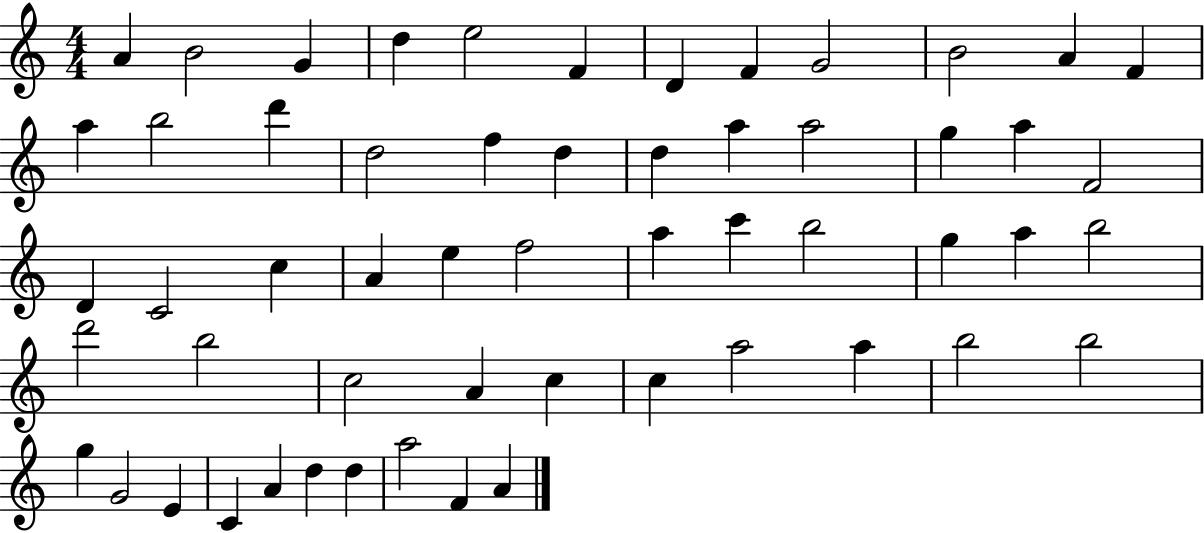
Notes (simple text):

A4/q B4/h G4/q D5/q E5/h F4/q D4/q F4/q G4/h B4/h A4/q F4/q A5/q B5/h D6/q D5/h F5/q D5/q D5/q A5/q A5/h G5/q A5/q F4/h D4/q C4/h C5/q A4/q E5/q F5/h A5/q C6/q B5/h G5/q A5/q B5/h D6/h B5/h C5/h A4/q C5/q C5/q A5/h A5/q B5/h B5/h G5/q G4/h E4/q C4/q A4/q D5/q D5/q A5/h F4/q A4/q